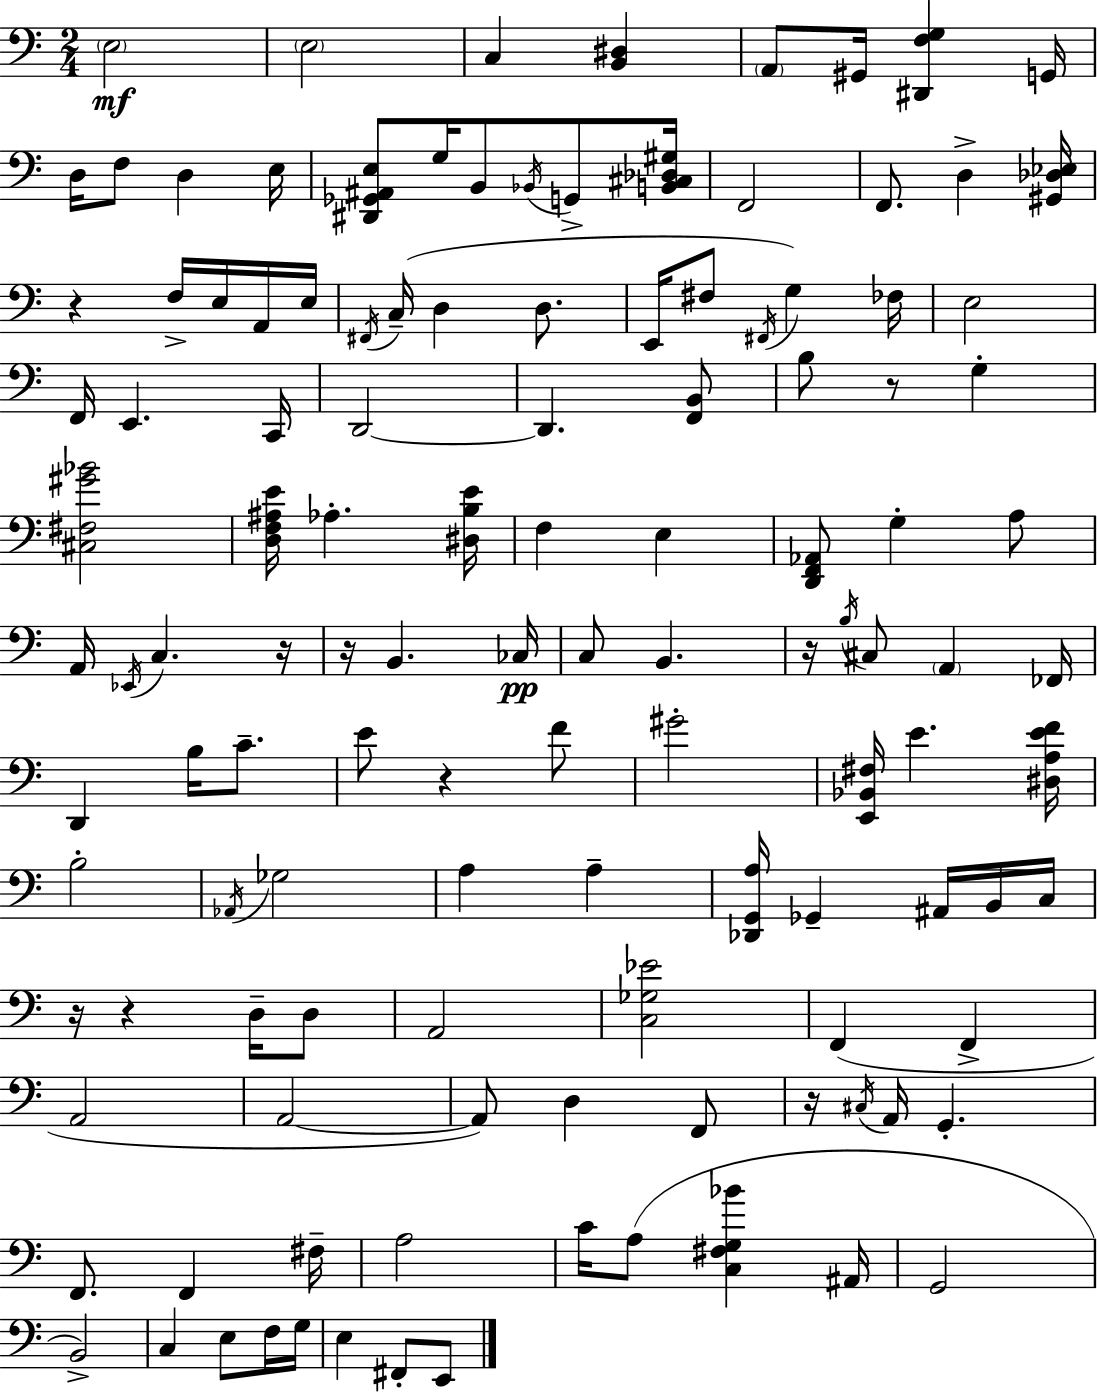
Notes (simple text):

E3/h E3/h C3/q [B2,D#3]/q A2/e G#2/s [D#2,F3,G3]/q G2/s D3/s F3/e D3/q E3/s [D#2,Gb2,A#2,E3]/e G3/s B2/e {Bb2/s} G2/e [B2,C#3,Db3,G#3]/s F2/h F2/e. D3/q [G#2,Db3,Eb3]/s R/q F3/s E3/s A2/s E3/s {F#2/s} C3/s D3/q D3/e. E2/s F#3/e {F#2/s} G3/q Fb3/s E3/h F2/s E2/q. C2/s D2/h D2/q. [F2,B2]/e B3/e R/e G3/q [C#3,F#3,G#4,Bb4]/h [D3,F3,A#3,E4]/s Ab3/q. [D#3,B3,E4]/s F3/q E3/q [D2,F2,Ab2]/e G3/q A3/e A2/s {Eb2/s} C3/q. R/s R/s B2/q. Cb3/s C3/e B2/q. R/s {B3/s} C#3/e A2/q Fb2/s D2/q B3/s C4/e. E4/e R/q F4/e G#4/h [E2,Bb2,F#3]/s E4/q. [D#3,A3,E4,F4]/s B3/h {Ab2/s} Gb3/h A3/q A3/q [Db2,G2,A3]/s Gb2/q A#2/s B2/s C3/s R/s R/q D3/s D3/e A2/h [C3,Gb3,Eb4]/h F2/q F2/q A2/h A2/h A2/e D3/q F2/e R/s {C#3/s} A2/s G2/q. F2/e. F2/q F#3/s A3/h C4/s A3/e [C3,F#3,G3,Bb4]/q A#2/s G2/h B2/h C3/q E3/e F3/s G3/s E3/q F#2/e E2/e